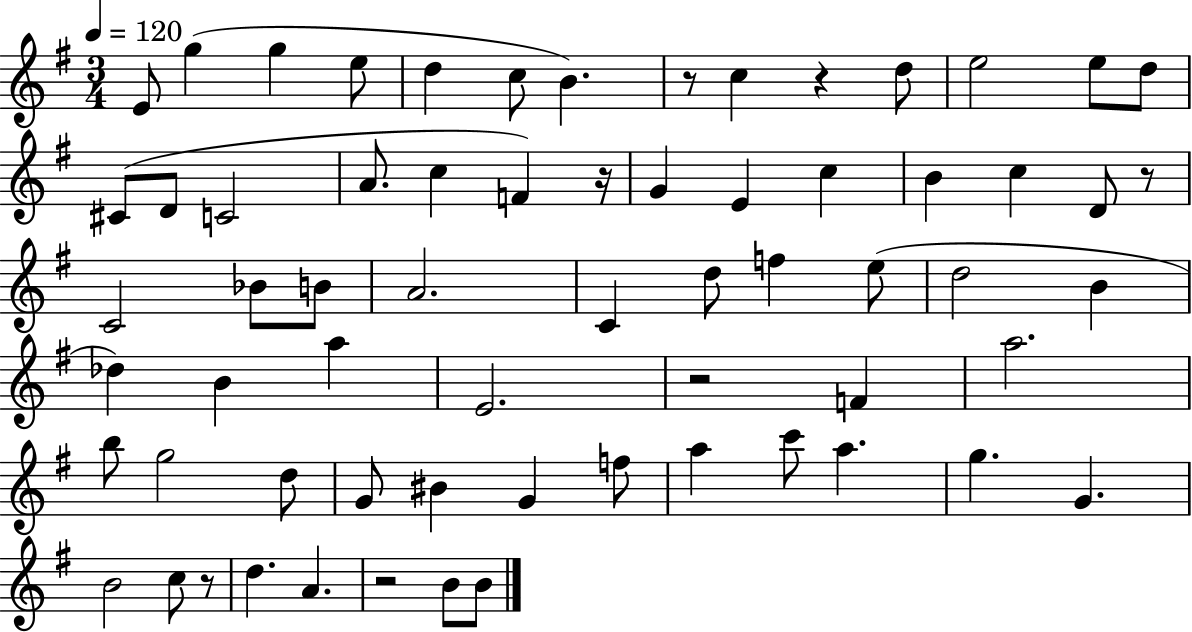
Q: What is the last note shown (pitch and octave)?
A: B4